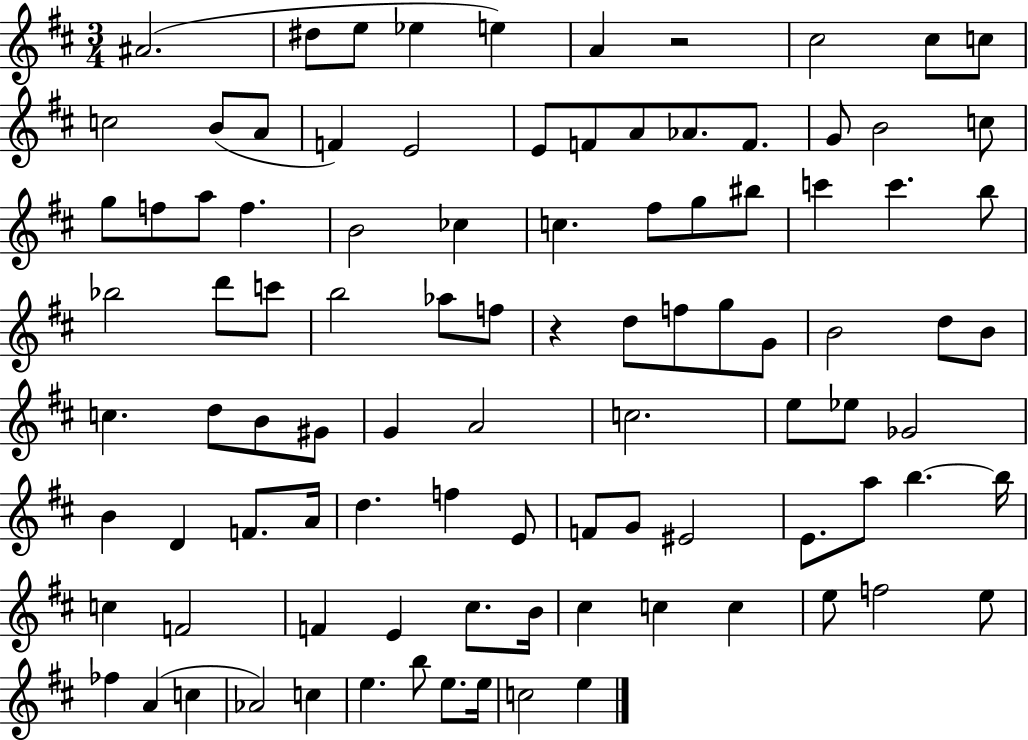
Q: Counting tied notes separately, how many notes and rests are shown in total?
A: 97